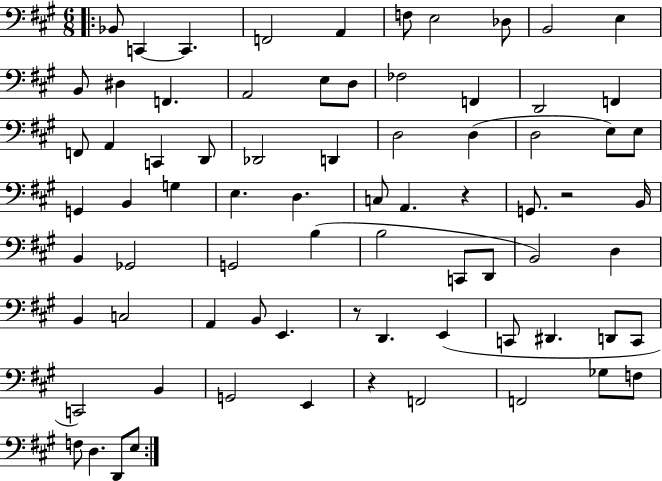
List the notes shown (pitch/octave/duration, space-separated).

Bb2/e C2/q C2/q. F2/h A2/q F3/e E3/h Db3/e B2/h E3/q B2/e D#3/q F2/q. A2/h E3/e D3/e Fb3/h F2/q D2/h F2/q F2/e A2/q C2/q D2/e Db2/h D2/q D3/h D3/q D3/h E3/e E3/e G2/q B2/q G3/q E3/q. D3/q. C3/e A2/q. R/q G2/e. R/h B2/s B2/q Gb2/h G2/h B3/q B3/h C2/e D2/e B2/h D3/q B2/q C3/h A2/q B2/e E2/q. R/e D2/q. E2/q C2/e D#2/q. D2/e C2/e C2/h B2/q G2/h E2/q R/q F2/h F2/h Gb3/e F3/e F3/e D3/q. D2/e E3/e